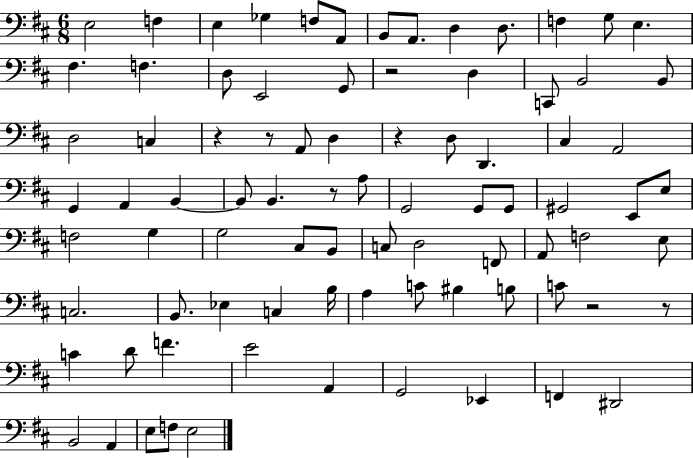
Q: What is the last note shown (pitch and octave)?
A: E3